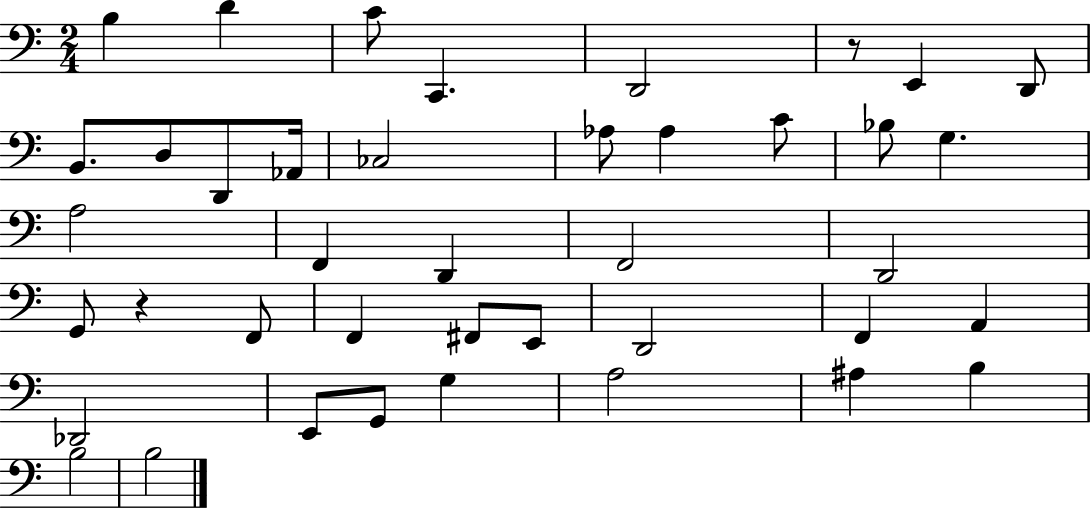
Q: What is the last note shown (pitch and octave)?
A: B3